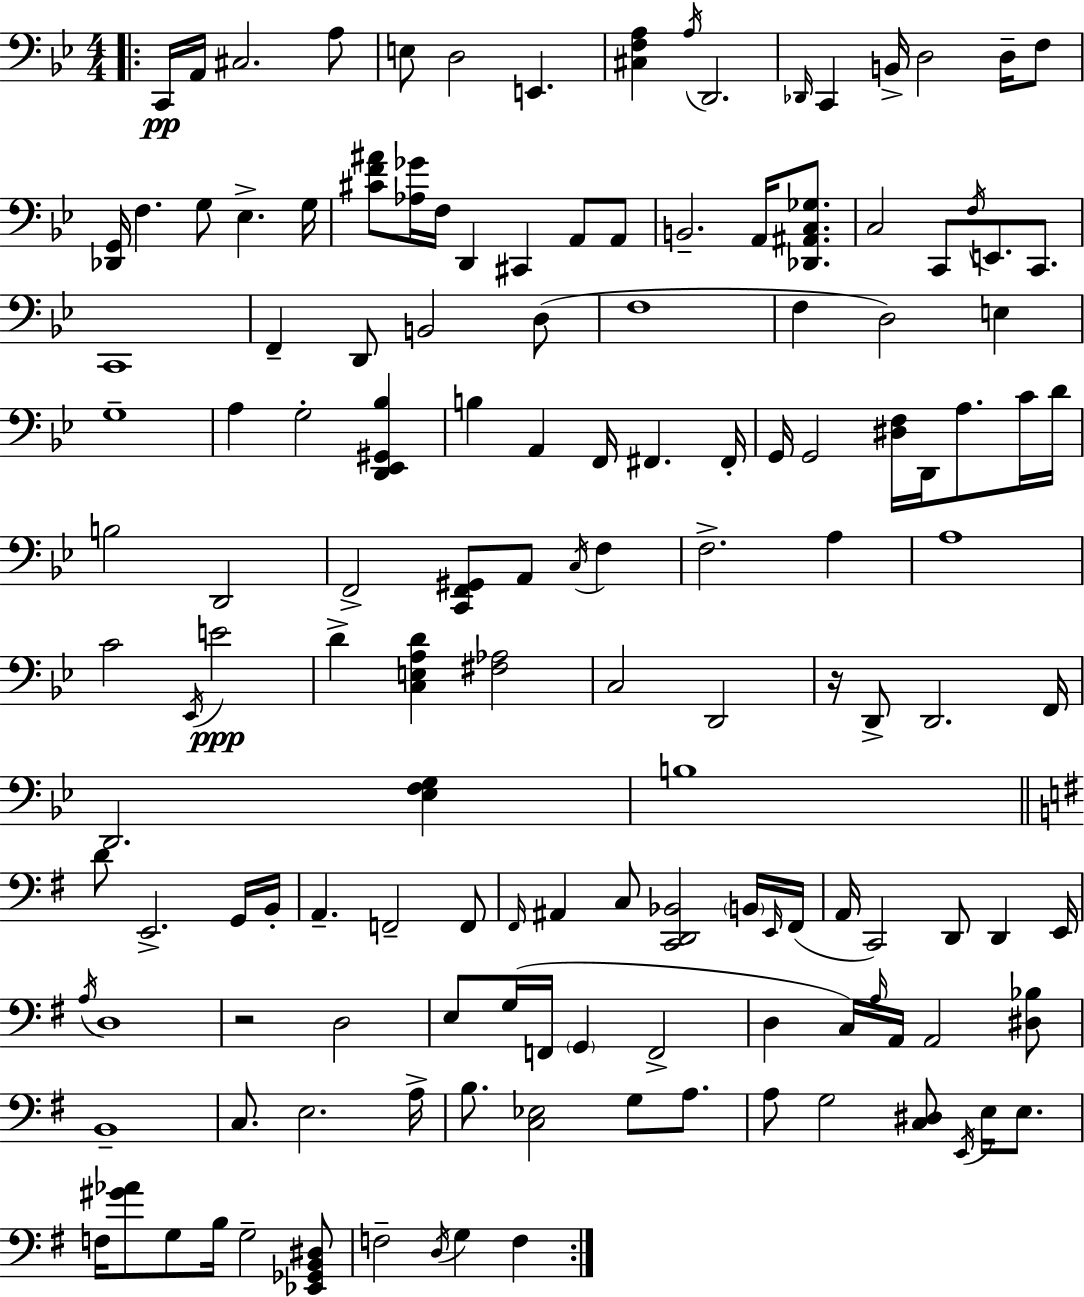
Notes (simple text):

C2/s A2/s C#3/h. A3/e E3/e D3/h E2/q. [C#3,F3,A3]/q {A3/s} D2/h. {Db2/s} C2/q B2/s D3/h D3/s F3/e [Db2,G2]/s F3/q. G3/e Eb3/q. G3/s [C#4,F4,A#4]/e [Ab3,Gb4]/s F3/s D2/q C#2/q A2/e A2/e B2/h. A2/s [Db2,A#2,C3,Gb3]/e. C3/h C2/e {F3/s} E2/e. C2/e. C2/w F2/q D2/e B2/h D3/e F3/w F3/q D3/h E3/q G3/w A3/q G3/h [D2,Eb2,G#2,Bb3]/q B3/q A2/q F2/s F#2/q. F#2/s G2/s G2/h [D#3,F3]/s D2/s A3/e. C4/s D4/s B3/h D2/h F2/h [C2,F2,G#2]/e A2/e {C3/s} F3/q F3/h. A3/q A3/w C4/h {Eb2/s} E4/h D4/q [C3,E3,A3,D4]/q [F#3,Ab3]/h C3/h D2/h R/s D2/e D2/h. F2/s D2/h. [Eb3,F3,G3]/q B3/w D4/e E2/h. G2/s B2/s A2/q. F2/h F2/e {F#2/s} A#2/q C3/e [C2,D2,Bb2]/h B2/s {E2/s} F#2/s A2/s C2/h D2/e D2/q E2/s {A3/s} D3/w R/h D3/h E3/e G3/s F2/s G2/q F2/h D3/q C3/s {A3/s} A2/s A2/h [D#3,Bb3]/e B2/w C3/e. E3/h. A3/s B3/e. [C3,Eb3]/h G3/e A3/e. A3/e G3/h [C3,D#3]/e {E2/s} E3/s E3/e. F3/s [G#4,Ab4]/e G3/e B3/s G3/h [Eb2,Gb2,B2,D#3]/e F3/h {D3/s} G3/q F3/q